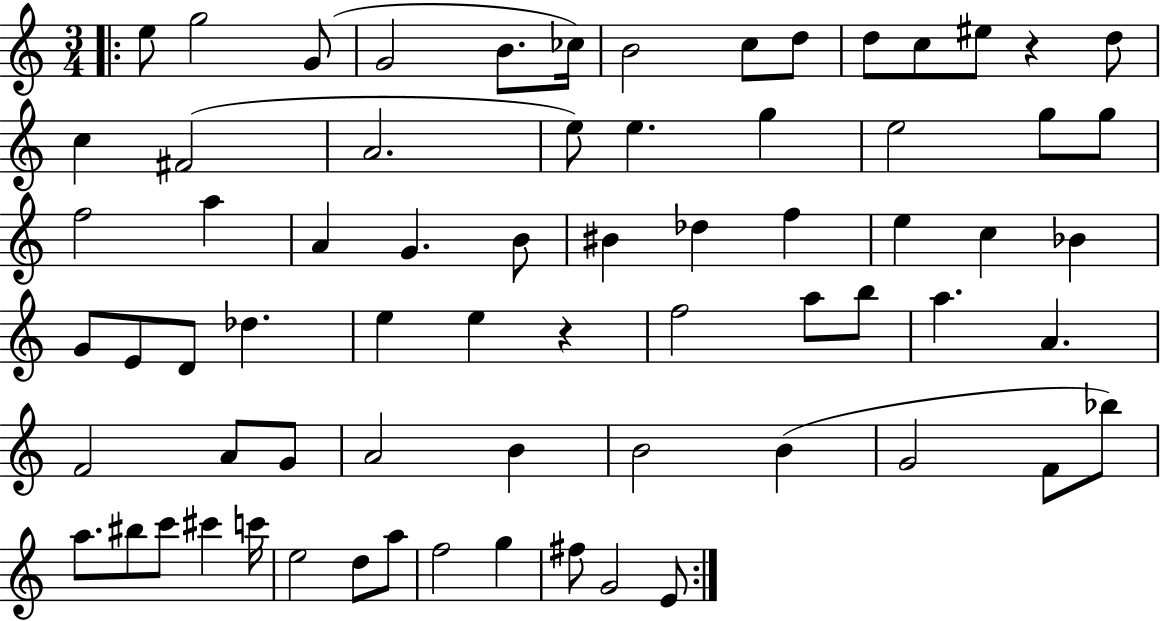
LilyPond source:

{
  \clef treble
  \numericTimeSignature
  \time 3/4
  \key c \major
  \repeat volta 2 { \bar ".|:" e''8 g''2 g'8( | g'2 b'8. ces''16) | b'2 c''8 d''8 | d''8 c''8 eis''8 r4 d''8 | \break c''4 fis'2( | a'2. | e''8) e''4. g''4 | e''2 g''8 g''8 | \break f''2 a''4 | a'4 g'4. b'8 | bis'4 des''4 f''4 | e''4 c''4 bes'4 | \break g'8 e'8 d'8 des''4. | e''4 e''4 r4 | f''2 a''8 b''8 | a''4. a'4. | \break f'2 a'8 g'8 | a'2 b'4 | b'2 b'4( | g'2 f'8 bes''8) | \break a''8. bis''8 c'''8 cis'''4 c'''16 | e''2 d''8 a''8 | f''2 g''4 | fis''8 g'2 e'8 | \break }
}